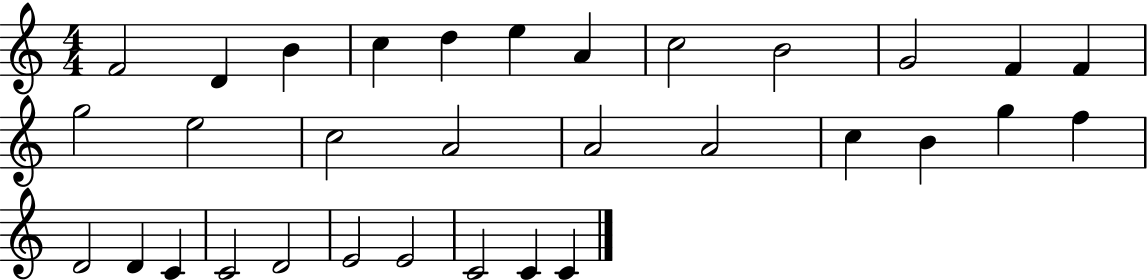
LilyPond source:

{
  \clef treble
  \numericTimeSignature
  \time 4/4
  \key c \major
  f'2 d'4 b'4 | c''4 d''4 e''4 a'4 | c''2 b'2 | g'2 f'4 f'4 | \break g''2 e''2 | c''2 a'2 | a'2 a'2 | c''4 b'4 g''4 f''4 | \break d'2 d'4 c'4 | c'2 d'2 | e'2 e'2 | c'2 c'4 c'4 | \break \bar "|."
}